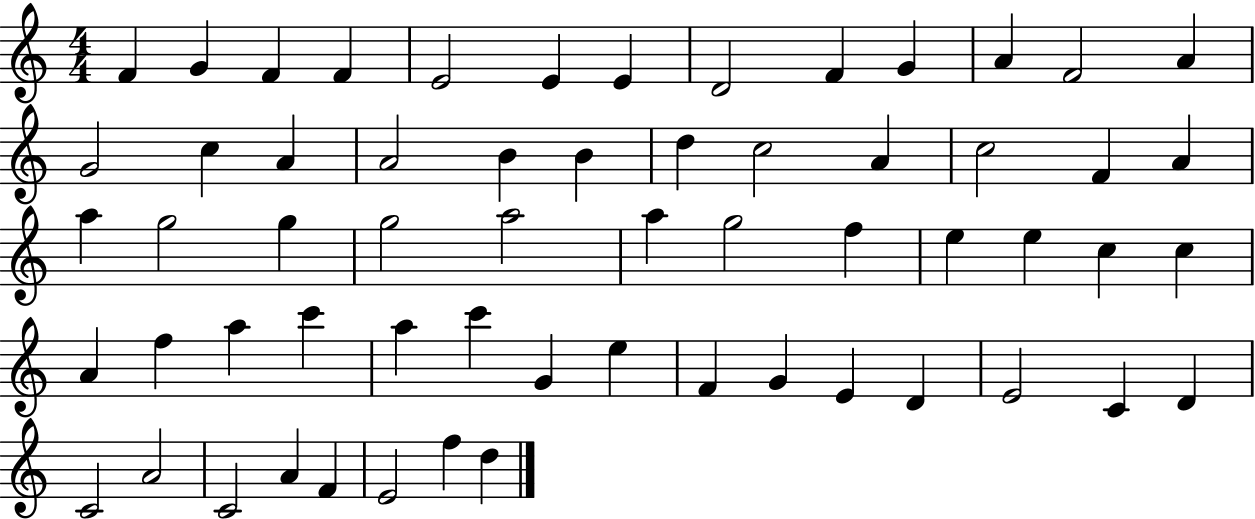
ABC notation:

X:1
T:
M:4/4
L:1/8
K:C
F2 G2 F2 F2 | E4 E2 E2 | D4 F2 G2 | A2 F4 A2 |
G4 c2 A2 | A4 B2 B2 | d2 c4 A2 | c4 F2 A2 |
a2 g4 g2 | g4 a4 | a2 g4 f2 | e2 e2 c2 c2 |
A2 f2 a2 c'2 | a2 c'2 G2 e2 | F2 G2 E2 D2 | E4 C2 D2 |
C4 A4 | C4 A2 F2 | E4 f2 d2 |]